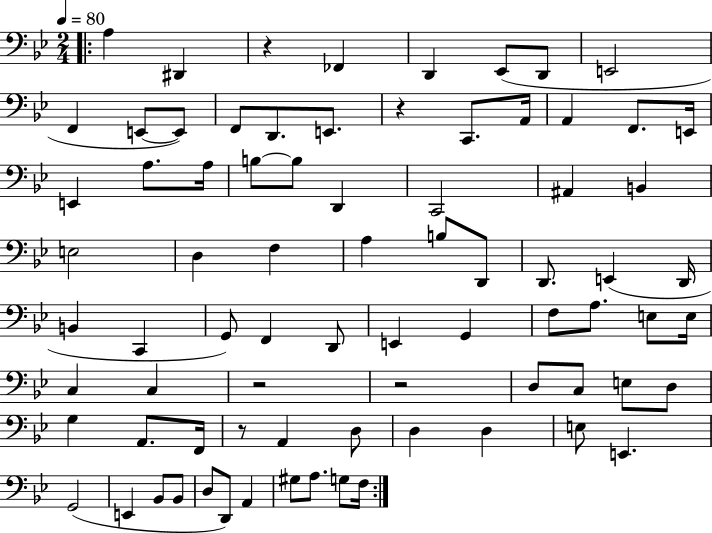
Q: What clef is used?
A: bass